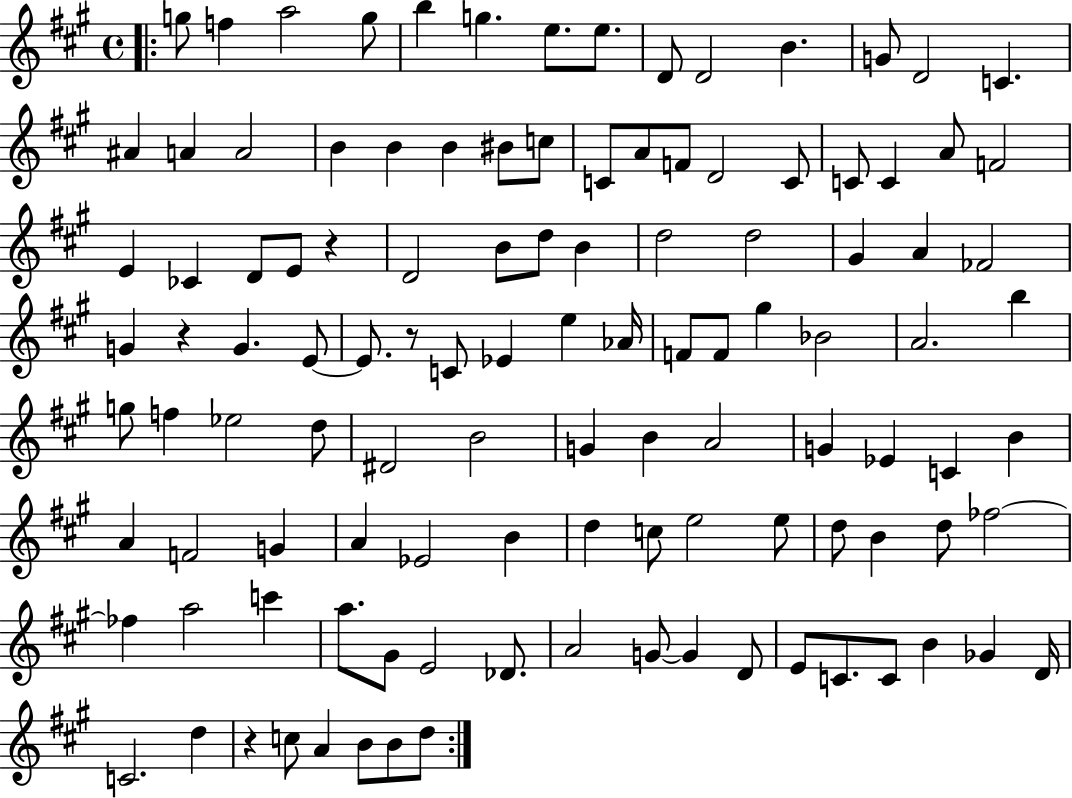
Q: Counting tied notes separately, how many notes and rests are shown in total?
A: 113